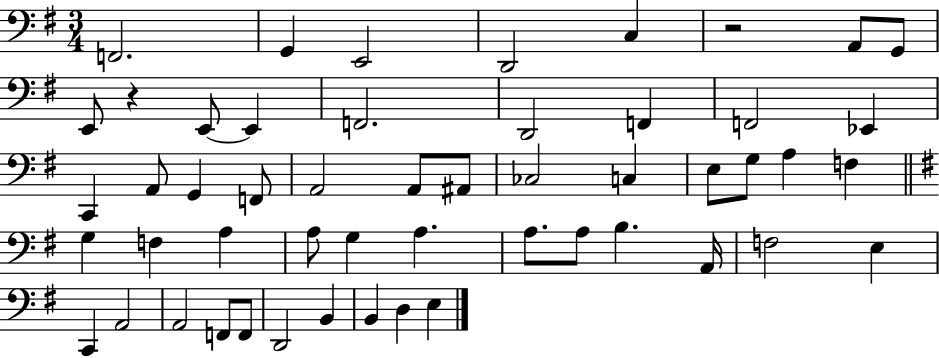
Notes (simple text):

F2/h. G2/q E2/h D2/h C3/q R/h A2/e G2/e E2/e R/q E2/e E2/q F2/h. D2/h F2/q F2/h Eb2/q C2/q A2/e G2/q F2/e A2/h A2/e A#2/e Cb3/h C3/q E3/e G3/e A3/q F3/q G3/q F3/q A3/q A3/e G3/q A3/q. A3/e. A3/e B3/q. A2/s F3/h E3/q C2/q A2/h A2/h F2/e F2/e D2/h B2/q B2/q D3/q E3/q